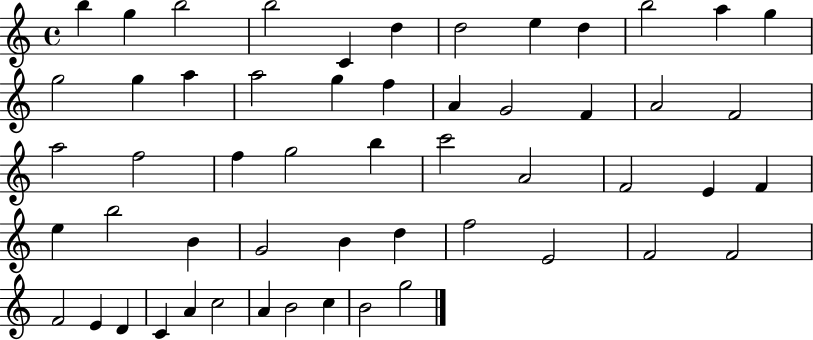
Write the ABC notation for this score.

X:1
T:
M:C
L:1/8
K:C
b2 g2 b4 | b4 C2 d2 | d4 e2 d2 | b4 a2 g2 |
g4 g2 a2 | a4 g2 f2 | A2 G4 F2 | A4 F4 |
a4 f4 | f2 g4 b2 | c'4 A4 | F4 E2 F2 |
e2 b4 B2 | G4 B2 d2 | f4 E4 | F4 F4 |
F4 E2 D2 | C2 A2 c4 | A2 B4 c2 | B4 g4 |]